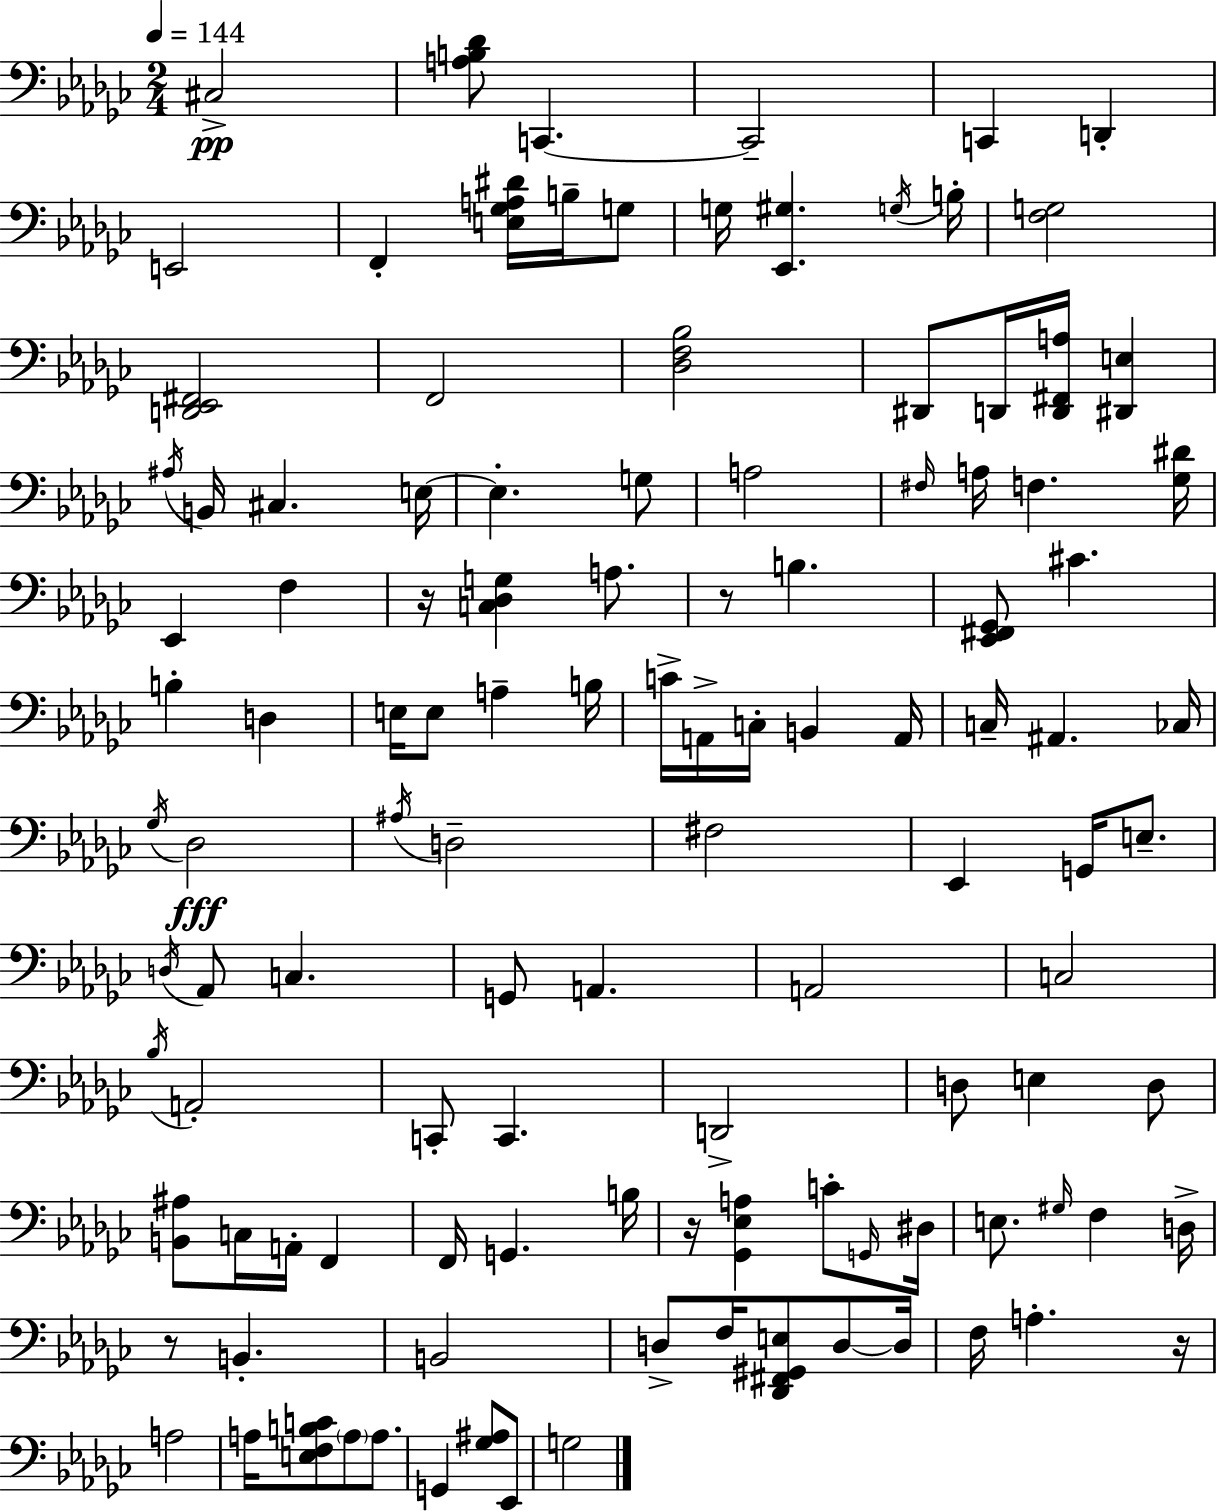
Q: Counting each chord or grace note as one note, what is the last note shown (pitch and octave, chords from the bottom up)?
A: G3